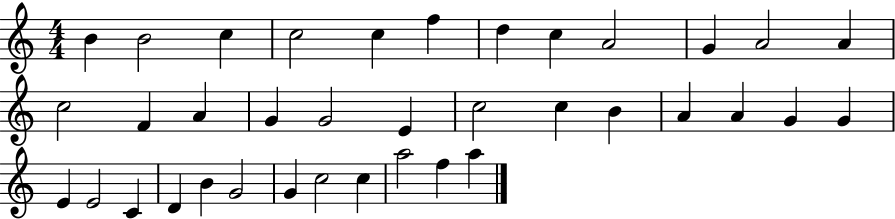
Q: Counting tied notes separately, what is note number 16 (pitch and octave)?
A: G4